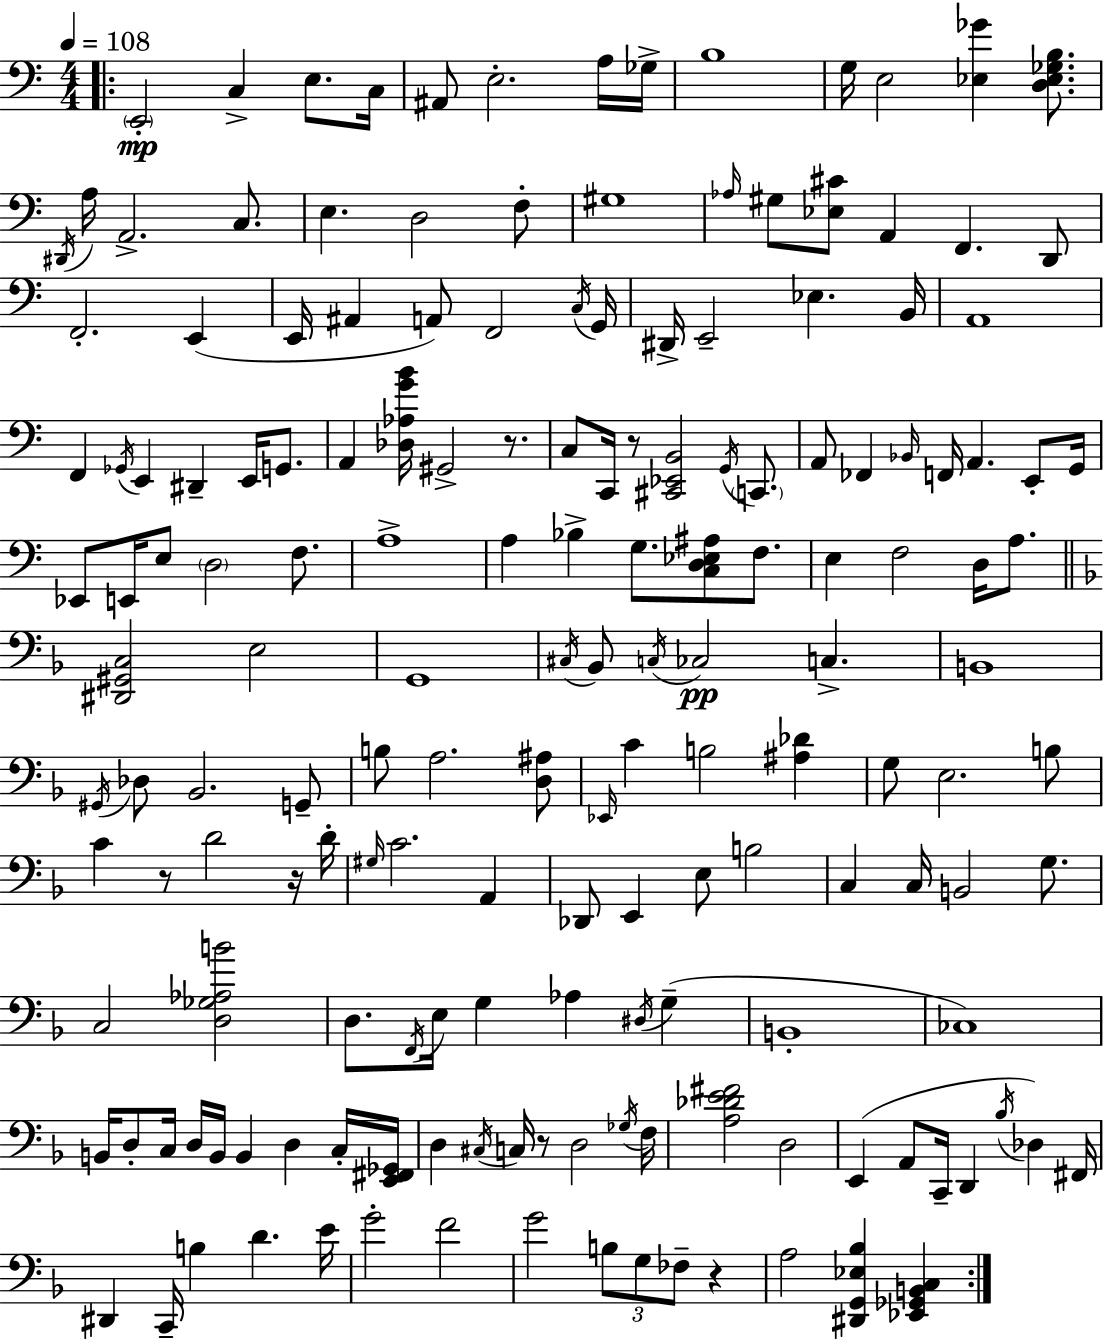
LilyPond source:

{
  \clef bass
  \numericTimeSignature
  \time 4/4
  \key a \minor
  \tempo 4 = 108
  \repeat volta 2 { \bar ".|:" \parenthesize e,2-.\mp c4-> e8. c16 | ais,8 e2.-. a16 ges16-> | b1 | g16 e2 <ees ges'>4 <d ees ges b>8. | \break \acciaccatura { dis,16 } a16 a,2.-> c8. | e4. d2 f8-. | gis1 | \grace { aes16 } gis8 <ees cis'>8 a,4 f,4. d,8 | \break f,2.-. e,4( | e,16 ais,4 a,8) f,2 \acciaccatura { c16 } g,16 | dis,16-> e,2-- ees4. b,16 | a,1 | \break f,4 \acciaccatura { ges,16 } e,4 dis,4-- e,16 g,8. | a,4 <des aes g' b'>16 gis,2-> r8. | c8 c,16 r8 <cis, ees, b,>2 \acciaccatura { g,16 } \parenthesize c,8. | a,8 fes,4 \grace { bes,16 } f,16 a,4. e,8-. g,16 | \break ees,8 e,16 e8 \parenthesize d2 f8. | a1-> | a4 bes4-> g8. <c d ees ais>8 f8. | e4 f2 d16 a8. | \break \bar "||" \break \key f \major <dis, gis, c>2 e2 | g,1 | \acciaccatura { cis16 } bes,8 \acciaccatura { c16 } ces2\pp c4.-> | b,1 | \break \acciaccatura { gis,16 } des8 bes,2. g,8-- | b8 a2. <d ais>8 | \grace { ees,16 } c'4 b2 <ais des'>4 | g8 e2. b8 | \break c'4 r8 d'2 r16 d'16-. | \grace { gis16 } c'2. a,4 | des,8 e,4 e8 b2 | c4 c16 b,2 g8. | \break c2 <d ges aes b'>2 | d8. \acciaccatura { f,16 } e16 g4 aes4 \acciaccatura { dis16 } g4--( | b,1-. | ces1) | \break b,16 d8-. c16 d16 b,16 b,4 d4 c16-. <e, fis, ges,>16 | d4 \acciaccatura { cis16 } c16 r8 d2 \acciaccatura { ges16 } f16 | <a des' e' fis'>2 d2 | e,4( a,8 c,16-- d,4 \acciaccatura { bes16 }) des4 fis,16 | \break dis,4 c,16-- b4 d'4. e'16 | g'2-. f'2 | g'2 \tuplet 3/2 { b8 g8 fes8-- } r4 | a2 <dis, g, ees bes>4 <ees, ges, b, c>4 | \break }
}